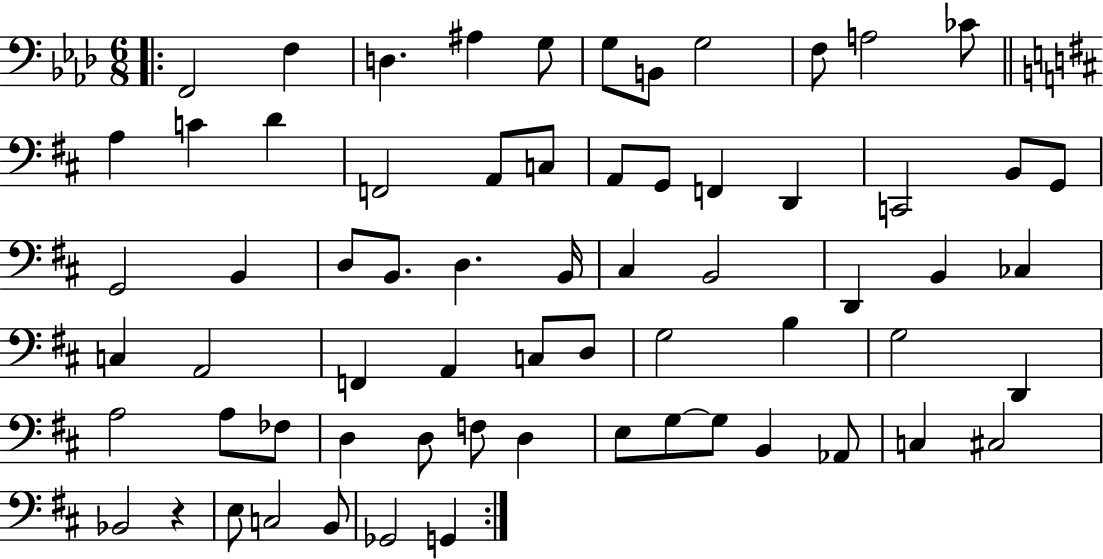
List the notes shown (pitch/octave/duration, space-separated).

F2/h F3/q D3/q. A#3/q G3/e G3/e B2/e G3/h F3/e A3/h Cb4/e A3/q C4/q D4/q F2/h A2/e C3/e A2/e G2/e F2/q D2/q C2/h B2/e G2/e G2/h B2/q D3/e B2/e. D3/q. B2/s C#3/q B2/h D2/q B2/q Cb3/q C3/q A2/h F2/q A2/q C3/e D3/e G3/h B3/q G3/h D2/q A3/h A3/e Fb3/e D3/q D3/e F3/e D3/q E3/e G3/e G3/e B2/q Ab2/e C3/q C#3/h Bb2/h R/q E3/e C3/h B2/e Gb2/h G2/q